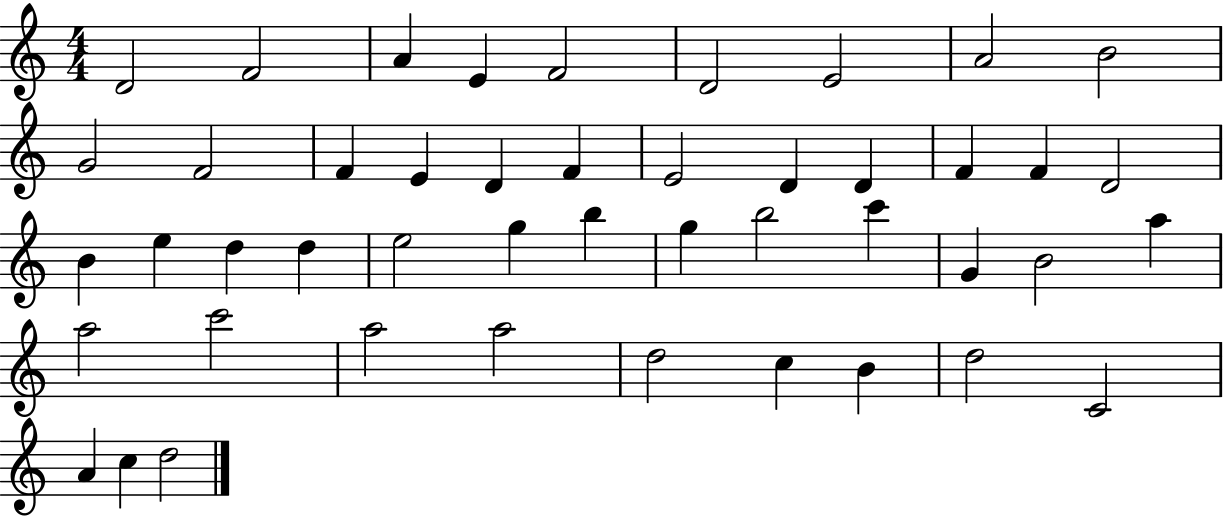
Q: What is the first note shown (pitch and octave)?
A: D4